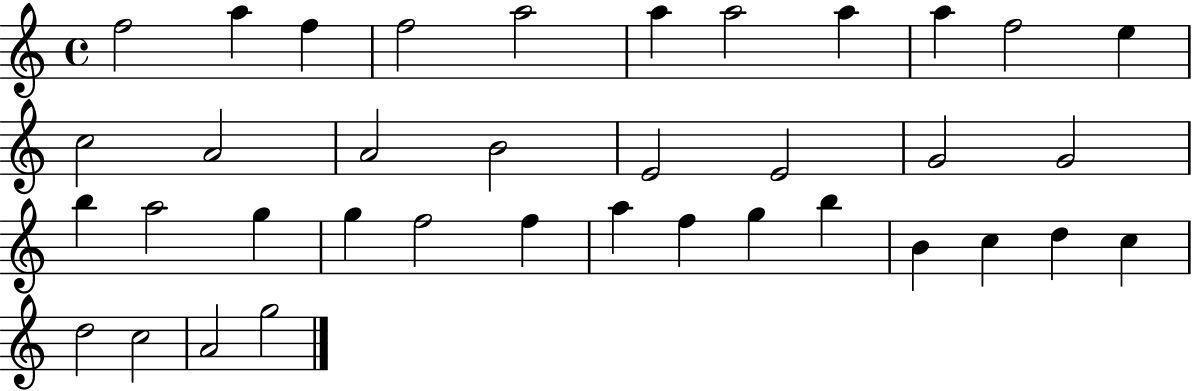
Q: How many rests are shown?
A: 0